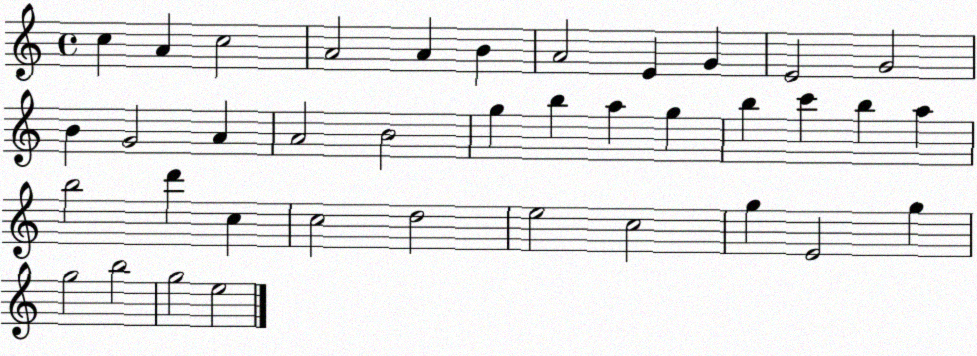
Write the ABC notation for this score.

X:1
T:
M:C
L:1/8
K:C
c2 A2 c4 | A4 A2 B2 | A4 E2 G2 | E4 G4 |
B2 G4 A2 | A4 B4 | g2 b2 a2 g2 | b2 c'2 b2 a2 |
b4 d'2 c2 | c4 d4 | e4 c4 | g2 E4 g2 |
g4 b4 | g4 e4 |]